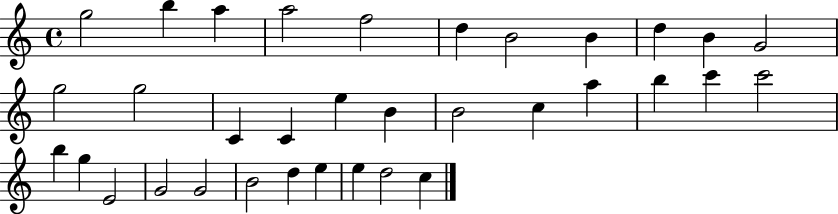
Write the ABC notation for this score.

X:1
T:
M:C
L:1/8
K:C
g4 b2 a2 | a4 f4 | d2 B4 B2 | d2 B2 G4 |
g4 g4 | C2 C2 e2 B2 | B4 c2 a2 | b2 c'2 c'4 |
b2 g2 E4 | G4 G4 | B4 d2 e2 | e2 d4 c2 |]